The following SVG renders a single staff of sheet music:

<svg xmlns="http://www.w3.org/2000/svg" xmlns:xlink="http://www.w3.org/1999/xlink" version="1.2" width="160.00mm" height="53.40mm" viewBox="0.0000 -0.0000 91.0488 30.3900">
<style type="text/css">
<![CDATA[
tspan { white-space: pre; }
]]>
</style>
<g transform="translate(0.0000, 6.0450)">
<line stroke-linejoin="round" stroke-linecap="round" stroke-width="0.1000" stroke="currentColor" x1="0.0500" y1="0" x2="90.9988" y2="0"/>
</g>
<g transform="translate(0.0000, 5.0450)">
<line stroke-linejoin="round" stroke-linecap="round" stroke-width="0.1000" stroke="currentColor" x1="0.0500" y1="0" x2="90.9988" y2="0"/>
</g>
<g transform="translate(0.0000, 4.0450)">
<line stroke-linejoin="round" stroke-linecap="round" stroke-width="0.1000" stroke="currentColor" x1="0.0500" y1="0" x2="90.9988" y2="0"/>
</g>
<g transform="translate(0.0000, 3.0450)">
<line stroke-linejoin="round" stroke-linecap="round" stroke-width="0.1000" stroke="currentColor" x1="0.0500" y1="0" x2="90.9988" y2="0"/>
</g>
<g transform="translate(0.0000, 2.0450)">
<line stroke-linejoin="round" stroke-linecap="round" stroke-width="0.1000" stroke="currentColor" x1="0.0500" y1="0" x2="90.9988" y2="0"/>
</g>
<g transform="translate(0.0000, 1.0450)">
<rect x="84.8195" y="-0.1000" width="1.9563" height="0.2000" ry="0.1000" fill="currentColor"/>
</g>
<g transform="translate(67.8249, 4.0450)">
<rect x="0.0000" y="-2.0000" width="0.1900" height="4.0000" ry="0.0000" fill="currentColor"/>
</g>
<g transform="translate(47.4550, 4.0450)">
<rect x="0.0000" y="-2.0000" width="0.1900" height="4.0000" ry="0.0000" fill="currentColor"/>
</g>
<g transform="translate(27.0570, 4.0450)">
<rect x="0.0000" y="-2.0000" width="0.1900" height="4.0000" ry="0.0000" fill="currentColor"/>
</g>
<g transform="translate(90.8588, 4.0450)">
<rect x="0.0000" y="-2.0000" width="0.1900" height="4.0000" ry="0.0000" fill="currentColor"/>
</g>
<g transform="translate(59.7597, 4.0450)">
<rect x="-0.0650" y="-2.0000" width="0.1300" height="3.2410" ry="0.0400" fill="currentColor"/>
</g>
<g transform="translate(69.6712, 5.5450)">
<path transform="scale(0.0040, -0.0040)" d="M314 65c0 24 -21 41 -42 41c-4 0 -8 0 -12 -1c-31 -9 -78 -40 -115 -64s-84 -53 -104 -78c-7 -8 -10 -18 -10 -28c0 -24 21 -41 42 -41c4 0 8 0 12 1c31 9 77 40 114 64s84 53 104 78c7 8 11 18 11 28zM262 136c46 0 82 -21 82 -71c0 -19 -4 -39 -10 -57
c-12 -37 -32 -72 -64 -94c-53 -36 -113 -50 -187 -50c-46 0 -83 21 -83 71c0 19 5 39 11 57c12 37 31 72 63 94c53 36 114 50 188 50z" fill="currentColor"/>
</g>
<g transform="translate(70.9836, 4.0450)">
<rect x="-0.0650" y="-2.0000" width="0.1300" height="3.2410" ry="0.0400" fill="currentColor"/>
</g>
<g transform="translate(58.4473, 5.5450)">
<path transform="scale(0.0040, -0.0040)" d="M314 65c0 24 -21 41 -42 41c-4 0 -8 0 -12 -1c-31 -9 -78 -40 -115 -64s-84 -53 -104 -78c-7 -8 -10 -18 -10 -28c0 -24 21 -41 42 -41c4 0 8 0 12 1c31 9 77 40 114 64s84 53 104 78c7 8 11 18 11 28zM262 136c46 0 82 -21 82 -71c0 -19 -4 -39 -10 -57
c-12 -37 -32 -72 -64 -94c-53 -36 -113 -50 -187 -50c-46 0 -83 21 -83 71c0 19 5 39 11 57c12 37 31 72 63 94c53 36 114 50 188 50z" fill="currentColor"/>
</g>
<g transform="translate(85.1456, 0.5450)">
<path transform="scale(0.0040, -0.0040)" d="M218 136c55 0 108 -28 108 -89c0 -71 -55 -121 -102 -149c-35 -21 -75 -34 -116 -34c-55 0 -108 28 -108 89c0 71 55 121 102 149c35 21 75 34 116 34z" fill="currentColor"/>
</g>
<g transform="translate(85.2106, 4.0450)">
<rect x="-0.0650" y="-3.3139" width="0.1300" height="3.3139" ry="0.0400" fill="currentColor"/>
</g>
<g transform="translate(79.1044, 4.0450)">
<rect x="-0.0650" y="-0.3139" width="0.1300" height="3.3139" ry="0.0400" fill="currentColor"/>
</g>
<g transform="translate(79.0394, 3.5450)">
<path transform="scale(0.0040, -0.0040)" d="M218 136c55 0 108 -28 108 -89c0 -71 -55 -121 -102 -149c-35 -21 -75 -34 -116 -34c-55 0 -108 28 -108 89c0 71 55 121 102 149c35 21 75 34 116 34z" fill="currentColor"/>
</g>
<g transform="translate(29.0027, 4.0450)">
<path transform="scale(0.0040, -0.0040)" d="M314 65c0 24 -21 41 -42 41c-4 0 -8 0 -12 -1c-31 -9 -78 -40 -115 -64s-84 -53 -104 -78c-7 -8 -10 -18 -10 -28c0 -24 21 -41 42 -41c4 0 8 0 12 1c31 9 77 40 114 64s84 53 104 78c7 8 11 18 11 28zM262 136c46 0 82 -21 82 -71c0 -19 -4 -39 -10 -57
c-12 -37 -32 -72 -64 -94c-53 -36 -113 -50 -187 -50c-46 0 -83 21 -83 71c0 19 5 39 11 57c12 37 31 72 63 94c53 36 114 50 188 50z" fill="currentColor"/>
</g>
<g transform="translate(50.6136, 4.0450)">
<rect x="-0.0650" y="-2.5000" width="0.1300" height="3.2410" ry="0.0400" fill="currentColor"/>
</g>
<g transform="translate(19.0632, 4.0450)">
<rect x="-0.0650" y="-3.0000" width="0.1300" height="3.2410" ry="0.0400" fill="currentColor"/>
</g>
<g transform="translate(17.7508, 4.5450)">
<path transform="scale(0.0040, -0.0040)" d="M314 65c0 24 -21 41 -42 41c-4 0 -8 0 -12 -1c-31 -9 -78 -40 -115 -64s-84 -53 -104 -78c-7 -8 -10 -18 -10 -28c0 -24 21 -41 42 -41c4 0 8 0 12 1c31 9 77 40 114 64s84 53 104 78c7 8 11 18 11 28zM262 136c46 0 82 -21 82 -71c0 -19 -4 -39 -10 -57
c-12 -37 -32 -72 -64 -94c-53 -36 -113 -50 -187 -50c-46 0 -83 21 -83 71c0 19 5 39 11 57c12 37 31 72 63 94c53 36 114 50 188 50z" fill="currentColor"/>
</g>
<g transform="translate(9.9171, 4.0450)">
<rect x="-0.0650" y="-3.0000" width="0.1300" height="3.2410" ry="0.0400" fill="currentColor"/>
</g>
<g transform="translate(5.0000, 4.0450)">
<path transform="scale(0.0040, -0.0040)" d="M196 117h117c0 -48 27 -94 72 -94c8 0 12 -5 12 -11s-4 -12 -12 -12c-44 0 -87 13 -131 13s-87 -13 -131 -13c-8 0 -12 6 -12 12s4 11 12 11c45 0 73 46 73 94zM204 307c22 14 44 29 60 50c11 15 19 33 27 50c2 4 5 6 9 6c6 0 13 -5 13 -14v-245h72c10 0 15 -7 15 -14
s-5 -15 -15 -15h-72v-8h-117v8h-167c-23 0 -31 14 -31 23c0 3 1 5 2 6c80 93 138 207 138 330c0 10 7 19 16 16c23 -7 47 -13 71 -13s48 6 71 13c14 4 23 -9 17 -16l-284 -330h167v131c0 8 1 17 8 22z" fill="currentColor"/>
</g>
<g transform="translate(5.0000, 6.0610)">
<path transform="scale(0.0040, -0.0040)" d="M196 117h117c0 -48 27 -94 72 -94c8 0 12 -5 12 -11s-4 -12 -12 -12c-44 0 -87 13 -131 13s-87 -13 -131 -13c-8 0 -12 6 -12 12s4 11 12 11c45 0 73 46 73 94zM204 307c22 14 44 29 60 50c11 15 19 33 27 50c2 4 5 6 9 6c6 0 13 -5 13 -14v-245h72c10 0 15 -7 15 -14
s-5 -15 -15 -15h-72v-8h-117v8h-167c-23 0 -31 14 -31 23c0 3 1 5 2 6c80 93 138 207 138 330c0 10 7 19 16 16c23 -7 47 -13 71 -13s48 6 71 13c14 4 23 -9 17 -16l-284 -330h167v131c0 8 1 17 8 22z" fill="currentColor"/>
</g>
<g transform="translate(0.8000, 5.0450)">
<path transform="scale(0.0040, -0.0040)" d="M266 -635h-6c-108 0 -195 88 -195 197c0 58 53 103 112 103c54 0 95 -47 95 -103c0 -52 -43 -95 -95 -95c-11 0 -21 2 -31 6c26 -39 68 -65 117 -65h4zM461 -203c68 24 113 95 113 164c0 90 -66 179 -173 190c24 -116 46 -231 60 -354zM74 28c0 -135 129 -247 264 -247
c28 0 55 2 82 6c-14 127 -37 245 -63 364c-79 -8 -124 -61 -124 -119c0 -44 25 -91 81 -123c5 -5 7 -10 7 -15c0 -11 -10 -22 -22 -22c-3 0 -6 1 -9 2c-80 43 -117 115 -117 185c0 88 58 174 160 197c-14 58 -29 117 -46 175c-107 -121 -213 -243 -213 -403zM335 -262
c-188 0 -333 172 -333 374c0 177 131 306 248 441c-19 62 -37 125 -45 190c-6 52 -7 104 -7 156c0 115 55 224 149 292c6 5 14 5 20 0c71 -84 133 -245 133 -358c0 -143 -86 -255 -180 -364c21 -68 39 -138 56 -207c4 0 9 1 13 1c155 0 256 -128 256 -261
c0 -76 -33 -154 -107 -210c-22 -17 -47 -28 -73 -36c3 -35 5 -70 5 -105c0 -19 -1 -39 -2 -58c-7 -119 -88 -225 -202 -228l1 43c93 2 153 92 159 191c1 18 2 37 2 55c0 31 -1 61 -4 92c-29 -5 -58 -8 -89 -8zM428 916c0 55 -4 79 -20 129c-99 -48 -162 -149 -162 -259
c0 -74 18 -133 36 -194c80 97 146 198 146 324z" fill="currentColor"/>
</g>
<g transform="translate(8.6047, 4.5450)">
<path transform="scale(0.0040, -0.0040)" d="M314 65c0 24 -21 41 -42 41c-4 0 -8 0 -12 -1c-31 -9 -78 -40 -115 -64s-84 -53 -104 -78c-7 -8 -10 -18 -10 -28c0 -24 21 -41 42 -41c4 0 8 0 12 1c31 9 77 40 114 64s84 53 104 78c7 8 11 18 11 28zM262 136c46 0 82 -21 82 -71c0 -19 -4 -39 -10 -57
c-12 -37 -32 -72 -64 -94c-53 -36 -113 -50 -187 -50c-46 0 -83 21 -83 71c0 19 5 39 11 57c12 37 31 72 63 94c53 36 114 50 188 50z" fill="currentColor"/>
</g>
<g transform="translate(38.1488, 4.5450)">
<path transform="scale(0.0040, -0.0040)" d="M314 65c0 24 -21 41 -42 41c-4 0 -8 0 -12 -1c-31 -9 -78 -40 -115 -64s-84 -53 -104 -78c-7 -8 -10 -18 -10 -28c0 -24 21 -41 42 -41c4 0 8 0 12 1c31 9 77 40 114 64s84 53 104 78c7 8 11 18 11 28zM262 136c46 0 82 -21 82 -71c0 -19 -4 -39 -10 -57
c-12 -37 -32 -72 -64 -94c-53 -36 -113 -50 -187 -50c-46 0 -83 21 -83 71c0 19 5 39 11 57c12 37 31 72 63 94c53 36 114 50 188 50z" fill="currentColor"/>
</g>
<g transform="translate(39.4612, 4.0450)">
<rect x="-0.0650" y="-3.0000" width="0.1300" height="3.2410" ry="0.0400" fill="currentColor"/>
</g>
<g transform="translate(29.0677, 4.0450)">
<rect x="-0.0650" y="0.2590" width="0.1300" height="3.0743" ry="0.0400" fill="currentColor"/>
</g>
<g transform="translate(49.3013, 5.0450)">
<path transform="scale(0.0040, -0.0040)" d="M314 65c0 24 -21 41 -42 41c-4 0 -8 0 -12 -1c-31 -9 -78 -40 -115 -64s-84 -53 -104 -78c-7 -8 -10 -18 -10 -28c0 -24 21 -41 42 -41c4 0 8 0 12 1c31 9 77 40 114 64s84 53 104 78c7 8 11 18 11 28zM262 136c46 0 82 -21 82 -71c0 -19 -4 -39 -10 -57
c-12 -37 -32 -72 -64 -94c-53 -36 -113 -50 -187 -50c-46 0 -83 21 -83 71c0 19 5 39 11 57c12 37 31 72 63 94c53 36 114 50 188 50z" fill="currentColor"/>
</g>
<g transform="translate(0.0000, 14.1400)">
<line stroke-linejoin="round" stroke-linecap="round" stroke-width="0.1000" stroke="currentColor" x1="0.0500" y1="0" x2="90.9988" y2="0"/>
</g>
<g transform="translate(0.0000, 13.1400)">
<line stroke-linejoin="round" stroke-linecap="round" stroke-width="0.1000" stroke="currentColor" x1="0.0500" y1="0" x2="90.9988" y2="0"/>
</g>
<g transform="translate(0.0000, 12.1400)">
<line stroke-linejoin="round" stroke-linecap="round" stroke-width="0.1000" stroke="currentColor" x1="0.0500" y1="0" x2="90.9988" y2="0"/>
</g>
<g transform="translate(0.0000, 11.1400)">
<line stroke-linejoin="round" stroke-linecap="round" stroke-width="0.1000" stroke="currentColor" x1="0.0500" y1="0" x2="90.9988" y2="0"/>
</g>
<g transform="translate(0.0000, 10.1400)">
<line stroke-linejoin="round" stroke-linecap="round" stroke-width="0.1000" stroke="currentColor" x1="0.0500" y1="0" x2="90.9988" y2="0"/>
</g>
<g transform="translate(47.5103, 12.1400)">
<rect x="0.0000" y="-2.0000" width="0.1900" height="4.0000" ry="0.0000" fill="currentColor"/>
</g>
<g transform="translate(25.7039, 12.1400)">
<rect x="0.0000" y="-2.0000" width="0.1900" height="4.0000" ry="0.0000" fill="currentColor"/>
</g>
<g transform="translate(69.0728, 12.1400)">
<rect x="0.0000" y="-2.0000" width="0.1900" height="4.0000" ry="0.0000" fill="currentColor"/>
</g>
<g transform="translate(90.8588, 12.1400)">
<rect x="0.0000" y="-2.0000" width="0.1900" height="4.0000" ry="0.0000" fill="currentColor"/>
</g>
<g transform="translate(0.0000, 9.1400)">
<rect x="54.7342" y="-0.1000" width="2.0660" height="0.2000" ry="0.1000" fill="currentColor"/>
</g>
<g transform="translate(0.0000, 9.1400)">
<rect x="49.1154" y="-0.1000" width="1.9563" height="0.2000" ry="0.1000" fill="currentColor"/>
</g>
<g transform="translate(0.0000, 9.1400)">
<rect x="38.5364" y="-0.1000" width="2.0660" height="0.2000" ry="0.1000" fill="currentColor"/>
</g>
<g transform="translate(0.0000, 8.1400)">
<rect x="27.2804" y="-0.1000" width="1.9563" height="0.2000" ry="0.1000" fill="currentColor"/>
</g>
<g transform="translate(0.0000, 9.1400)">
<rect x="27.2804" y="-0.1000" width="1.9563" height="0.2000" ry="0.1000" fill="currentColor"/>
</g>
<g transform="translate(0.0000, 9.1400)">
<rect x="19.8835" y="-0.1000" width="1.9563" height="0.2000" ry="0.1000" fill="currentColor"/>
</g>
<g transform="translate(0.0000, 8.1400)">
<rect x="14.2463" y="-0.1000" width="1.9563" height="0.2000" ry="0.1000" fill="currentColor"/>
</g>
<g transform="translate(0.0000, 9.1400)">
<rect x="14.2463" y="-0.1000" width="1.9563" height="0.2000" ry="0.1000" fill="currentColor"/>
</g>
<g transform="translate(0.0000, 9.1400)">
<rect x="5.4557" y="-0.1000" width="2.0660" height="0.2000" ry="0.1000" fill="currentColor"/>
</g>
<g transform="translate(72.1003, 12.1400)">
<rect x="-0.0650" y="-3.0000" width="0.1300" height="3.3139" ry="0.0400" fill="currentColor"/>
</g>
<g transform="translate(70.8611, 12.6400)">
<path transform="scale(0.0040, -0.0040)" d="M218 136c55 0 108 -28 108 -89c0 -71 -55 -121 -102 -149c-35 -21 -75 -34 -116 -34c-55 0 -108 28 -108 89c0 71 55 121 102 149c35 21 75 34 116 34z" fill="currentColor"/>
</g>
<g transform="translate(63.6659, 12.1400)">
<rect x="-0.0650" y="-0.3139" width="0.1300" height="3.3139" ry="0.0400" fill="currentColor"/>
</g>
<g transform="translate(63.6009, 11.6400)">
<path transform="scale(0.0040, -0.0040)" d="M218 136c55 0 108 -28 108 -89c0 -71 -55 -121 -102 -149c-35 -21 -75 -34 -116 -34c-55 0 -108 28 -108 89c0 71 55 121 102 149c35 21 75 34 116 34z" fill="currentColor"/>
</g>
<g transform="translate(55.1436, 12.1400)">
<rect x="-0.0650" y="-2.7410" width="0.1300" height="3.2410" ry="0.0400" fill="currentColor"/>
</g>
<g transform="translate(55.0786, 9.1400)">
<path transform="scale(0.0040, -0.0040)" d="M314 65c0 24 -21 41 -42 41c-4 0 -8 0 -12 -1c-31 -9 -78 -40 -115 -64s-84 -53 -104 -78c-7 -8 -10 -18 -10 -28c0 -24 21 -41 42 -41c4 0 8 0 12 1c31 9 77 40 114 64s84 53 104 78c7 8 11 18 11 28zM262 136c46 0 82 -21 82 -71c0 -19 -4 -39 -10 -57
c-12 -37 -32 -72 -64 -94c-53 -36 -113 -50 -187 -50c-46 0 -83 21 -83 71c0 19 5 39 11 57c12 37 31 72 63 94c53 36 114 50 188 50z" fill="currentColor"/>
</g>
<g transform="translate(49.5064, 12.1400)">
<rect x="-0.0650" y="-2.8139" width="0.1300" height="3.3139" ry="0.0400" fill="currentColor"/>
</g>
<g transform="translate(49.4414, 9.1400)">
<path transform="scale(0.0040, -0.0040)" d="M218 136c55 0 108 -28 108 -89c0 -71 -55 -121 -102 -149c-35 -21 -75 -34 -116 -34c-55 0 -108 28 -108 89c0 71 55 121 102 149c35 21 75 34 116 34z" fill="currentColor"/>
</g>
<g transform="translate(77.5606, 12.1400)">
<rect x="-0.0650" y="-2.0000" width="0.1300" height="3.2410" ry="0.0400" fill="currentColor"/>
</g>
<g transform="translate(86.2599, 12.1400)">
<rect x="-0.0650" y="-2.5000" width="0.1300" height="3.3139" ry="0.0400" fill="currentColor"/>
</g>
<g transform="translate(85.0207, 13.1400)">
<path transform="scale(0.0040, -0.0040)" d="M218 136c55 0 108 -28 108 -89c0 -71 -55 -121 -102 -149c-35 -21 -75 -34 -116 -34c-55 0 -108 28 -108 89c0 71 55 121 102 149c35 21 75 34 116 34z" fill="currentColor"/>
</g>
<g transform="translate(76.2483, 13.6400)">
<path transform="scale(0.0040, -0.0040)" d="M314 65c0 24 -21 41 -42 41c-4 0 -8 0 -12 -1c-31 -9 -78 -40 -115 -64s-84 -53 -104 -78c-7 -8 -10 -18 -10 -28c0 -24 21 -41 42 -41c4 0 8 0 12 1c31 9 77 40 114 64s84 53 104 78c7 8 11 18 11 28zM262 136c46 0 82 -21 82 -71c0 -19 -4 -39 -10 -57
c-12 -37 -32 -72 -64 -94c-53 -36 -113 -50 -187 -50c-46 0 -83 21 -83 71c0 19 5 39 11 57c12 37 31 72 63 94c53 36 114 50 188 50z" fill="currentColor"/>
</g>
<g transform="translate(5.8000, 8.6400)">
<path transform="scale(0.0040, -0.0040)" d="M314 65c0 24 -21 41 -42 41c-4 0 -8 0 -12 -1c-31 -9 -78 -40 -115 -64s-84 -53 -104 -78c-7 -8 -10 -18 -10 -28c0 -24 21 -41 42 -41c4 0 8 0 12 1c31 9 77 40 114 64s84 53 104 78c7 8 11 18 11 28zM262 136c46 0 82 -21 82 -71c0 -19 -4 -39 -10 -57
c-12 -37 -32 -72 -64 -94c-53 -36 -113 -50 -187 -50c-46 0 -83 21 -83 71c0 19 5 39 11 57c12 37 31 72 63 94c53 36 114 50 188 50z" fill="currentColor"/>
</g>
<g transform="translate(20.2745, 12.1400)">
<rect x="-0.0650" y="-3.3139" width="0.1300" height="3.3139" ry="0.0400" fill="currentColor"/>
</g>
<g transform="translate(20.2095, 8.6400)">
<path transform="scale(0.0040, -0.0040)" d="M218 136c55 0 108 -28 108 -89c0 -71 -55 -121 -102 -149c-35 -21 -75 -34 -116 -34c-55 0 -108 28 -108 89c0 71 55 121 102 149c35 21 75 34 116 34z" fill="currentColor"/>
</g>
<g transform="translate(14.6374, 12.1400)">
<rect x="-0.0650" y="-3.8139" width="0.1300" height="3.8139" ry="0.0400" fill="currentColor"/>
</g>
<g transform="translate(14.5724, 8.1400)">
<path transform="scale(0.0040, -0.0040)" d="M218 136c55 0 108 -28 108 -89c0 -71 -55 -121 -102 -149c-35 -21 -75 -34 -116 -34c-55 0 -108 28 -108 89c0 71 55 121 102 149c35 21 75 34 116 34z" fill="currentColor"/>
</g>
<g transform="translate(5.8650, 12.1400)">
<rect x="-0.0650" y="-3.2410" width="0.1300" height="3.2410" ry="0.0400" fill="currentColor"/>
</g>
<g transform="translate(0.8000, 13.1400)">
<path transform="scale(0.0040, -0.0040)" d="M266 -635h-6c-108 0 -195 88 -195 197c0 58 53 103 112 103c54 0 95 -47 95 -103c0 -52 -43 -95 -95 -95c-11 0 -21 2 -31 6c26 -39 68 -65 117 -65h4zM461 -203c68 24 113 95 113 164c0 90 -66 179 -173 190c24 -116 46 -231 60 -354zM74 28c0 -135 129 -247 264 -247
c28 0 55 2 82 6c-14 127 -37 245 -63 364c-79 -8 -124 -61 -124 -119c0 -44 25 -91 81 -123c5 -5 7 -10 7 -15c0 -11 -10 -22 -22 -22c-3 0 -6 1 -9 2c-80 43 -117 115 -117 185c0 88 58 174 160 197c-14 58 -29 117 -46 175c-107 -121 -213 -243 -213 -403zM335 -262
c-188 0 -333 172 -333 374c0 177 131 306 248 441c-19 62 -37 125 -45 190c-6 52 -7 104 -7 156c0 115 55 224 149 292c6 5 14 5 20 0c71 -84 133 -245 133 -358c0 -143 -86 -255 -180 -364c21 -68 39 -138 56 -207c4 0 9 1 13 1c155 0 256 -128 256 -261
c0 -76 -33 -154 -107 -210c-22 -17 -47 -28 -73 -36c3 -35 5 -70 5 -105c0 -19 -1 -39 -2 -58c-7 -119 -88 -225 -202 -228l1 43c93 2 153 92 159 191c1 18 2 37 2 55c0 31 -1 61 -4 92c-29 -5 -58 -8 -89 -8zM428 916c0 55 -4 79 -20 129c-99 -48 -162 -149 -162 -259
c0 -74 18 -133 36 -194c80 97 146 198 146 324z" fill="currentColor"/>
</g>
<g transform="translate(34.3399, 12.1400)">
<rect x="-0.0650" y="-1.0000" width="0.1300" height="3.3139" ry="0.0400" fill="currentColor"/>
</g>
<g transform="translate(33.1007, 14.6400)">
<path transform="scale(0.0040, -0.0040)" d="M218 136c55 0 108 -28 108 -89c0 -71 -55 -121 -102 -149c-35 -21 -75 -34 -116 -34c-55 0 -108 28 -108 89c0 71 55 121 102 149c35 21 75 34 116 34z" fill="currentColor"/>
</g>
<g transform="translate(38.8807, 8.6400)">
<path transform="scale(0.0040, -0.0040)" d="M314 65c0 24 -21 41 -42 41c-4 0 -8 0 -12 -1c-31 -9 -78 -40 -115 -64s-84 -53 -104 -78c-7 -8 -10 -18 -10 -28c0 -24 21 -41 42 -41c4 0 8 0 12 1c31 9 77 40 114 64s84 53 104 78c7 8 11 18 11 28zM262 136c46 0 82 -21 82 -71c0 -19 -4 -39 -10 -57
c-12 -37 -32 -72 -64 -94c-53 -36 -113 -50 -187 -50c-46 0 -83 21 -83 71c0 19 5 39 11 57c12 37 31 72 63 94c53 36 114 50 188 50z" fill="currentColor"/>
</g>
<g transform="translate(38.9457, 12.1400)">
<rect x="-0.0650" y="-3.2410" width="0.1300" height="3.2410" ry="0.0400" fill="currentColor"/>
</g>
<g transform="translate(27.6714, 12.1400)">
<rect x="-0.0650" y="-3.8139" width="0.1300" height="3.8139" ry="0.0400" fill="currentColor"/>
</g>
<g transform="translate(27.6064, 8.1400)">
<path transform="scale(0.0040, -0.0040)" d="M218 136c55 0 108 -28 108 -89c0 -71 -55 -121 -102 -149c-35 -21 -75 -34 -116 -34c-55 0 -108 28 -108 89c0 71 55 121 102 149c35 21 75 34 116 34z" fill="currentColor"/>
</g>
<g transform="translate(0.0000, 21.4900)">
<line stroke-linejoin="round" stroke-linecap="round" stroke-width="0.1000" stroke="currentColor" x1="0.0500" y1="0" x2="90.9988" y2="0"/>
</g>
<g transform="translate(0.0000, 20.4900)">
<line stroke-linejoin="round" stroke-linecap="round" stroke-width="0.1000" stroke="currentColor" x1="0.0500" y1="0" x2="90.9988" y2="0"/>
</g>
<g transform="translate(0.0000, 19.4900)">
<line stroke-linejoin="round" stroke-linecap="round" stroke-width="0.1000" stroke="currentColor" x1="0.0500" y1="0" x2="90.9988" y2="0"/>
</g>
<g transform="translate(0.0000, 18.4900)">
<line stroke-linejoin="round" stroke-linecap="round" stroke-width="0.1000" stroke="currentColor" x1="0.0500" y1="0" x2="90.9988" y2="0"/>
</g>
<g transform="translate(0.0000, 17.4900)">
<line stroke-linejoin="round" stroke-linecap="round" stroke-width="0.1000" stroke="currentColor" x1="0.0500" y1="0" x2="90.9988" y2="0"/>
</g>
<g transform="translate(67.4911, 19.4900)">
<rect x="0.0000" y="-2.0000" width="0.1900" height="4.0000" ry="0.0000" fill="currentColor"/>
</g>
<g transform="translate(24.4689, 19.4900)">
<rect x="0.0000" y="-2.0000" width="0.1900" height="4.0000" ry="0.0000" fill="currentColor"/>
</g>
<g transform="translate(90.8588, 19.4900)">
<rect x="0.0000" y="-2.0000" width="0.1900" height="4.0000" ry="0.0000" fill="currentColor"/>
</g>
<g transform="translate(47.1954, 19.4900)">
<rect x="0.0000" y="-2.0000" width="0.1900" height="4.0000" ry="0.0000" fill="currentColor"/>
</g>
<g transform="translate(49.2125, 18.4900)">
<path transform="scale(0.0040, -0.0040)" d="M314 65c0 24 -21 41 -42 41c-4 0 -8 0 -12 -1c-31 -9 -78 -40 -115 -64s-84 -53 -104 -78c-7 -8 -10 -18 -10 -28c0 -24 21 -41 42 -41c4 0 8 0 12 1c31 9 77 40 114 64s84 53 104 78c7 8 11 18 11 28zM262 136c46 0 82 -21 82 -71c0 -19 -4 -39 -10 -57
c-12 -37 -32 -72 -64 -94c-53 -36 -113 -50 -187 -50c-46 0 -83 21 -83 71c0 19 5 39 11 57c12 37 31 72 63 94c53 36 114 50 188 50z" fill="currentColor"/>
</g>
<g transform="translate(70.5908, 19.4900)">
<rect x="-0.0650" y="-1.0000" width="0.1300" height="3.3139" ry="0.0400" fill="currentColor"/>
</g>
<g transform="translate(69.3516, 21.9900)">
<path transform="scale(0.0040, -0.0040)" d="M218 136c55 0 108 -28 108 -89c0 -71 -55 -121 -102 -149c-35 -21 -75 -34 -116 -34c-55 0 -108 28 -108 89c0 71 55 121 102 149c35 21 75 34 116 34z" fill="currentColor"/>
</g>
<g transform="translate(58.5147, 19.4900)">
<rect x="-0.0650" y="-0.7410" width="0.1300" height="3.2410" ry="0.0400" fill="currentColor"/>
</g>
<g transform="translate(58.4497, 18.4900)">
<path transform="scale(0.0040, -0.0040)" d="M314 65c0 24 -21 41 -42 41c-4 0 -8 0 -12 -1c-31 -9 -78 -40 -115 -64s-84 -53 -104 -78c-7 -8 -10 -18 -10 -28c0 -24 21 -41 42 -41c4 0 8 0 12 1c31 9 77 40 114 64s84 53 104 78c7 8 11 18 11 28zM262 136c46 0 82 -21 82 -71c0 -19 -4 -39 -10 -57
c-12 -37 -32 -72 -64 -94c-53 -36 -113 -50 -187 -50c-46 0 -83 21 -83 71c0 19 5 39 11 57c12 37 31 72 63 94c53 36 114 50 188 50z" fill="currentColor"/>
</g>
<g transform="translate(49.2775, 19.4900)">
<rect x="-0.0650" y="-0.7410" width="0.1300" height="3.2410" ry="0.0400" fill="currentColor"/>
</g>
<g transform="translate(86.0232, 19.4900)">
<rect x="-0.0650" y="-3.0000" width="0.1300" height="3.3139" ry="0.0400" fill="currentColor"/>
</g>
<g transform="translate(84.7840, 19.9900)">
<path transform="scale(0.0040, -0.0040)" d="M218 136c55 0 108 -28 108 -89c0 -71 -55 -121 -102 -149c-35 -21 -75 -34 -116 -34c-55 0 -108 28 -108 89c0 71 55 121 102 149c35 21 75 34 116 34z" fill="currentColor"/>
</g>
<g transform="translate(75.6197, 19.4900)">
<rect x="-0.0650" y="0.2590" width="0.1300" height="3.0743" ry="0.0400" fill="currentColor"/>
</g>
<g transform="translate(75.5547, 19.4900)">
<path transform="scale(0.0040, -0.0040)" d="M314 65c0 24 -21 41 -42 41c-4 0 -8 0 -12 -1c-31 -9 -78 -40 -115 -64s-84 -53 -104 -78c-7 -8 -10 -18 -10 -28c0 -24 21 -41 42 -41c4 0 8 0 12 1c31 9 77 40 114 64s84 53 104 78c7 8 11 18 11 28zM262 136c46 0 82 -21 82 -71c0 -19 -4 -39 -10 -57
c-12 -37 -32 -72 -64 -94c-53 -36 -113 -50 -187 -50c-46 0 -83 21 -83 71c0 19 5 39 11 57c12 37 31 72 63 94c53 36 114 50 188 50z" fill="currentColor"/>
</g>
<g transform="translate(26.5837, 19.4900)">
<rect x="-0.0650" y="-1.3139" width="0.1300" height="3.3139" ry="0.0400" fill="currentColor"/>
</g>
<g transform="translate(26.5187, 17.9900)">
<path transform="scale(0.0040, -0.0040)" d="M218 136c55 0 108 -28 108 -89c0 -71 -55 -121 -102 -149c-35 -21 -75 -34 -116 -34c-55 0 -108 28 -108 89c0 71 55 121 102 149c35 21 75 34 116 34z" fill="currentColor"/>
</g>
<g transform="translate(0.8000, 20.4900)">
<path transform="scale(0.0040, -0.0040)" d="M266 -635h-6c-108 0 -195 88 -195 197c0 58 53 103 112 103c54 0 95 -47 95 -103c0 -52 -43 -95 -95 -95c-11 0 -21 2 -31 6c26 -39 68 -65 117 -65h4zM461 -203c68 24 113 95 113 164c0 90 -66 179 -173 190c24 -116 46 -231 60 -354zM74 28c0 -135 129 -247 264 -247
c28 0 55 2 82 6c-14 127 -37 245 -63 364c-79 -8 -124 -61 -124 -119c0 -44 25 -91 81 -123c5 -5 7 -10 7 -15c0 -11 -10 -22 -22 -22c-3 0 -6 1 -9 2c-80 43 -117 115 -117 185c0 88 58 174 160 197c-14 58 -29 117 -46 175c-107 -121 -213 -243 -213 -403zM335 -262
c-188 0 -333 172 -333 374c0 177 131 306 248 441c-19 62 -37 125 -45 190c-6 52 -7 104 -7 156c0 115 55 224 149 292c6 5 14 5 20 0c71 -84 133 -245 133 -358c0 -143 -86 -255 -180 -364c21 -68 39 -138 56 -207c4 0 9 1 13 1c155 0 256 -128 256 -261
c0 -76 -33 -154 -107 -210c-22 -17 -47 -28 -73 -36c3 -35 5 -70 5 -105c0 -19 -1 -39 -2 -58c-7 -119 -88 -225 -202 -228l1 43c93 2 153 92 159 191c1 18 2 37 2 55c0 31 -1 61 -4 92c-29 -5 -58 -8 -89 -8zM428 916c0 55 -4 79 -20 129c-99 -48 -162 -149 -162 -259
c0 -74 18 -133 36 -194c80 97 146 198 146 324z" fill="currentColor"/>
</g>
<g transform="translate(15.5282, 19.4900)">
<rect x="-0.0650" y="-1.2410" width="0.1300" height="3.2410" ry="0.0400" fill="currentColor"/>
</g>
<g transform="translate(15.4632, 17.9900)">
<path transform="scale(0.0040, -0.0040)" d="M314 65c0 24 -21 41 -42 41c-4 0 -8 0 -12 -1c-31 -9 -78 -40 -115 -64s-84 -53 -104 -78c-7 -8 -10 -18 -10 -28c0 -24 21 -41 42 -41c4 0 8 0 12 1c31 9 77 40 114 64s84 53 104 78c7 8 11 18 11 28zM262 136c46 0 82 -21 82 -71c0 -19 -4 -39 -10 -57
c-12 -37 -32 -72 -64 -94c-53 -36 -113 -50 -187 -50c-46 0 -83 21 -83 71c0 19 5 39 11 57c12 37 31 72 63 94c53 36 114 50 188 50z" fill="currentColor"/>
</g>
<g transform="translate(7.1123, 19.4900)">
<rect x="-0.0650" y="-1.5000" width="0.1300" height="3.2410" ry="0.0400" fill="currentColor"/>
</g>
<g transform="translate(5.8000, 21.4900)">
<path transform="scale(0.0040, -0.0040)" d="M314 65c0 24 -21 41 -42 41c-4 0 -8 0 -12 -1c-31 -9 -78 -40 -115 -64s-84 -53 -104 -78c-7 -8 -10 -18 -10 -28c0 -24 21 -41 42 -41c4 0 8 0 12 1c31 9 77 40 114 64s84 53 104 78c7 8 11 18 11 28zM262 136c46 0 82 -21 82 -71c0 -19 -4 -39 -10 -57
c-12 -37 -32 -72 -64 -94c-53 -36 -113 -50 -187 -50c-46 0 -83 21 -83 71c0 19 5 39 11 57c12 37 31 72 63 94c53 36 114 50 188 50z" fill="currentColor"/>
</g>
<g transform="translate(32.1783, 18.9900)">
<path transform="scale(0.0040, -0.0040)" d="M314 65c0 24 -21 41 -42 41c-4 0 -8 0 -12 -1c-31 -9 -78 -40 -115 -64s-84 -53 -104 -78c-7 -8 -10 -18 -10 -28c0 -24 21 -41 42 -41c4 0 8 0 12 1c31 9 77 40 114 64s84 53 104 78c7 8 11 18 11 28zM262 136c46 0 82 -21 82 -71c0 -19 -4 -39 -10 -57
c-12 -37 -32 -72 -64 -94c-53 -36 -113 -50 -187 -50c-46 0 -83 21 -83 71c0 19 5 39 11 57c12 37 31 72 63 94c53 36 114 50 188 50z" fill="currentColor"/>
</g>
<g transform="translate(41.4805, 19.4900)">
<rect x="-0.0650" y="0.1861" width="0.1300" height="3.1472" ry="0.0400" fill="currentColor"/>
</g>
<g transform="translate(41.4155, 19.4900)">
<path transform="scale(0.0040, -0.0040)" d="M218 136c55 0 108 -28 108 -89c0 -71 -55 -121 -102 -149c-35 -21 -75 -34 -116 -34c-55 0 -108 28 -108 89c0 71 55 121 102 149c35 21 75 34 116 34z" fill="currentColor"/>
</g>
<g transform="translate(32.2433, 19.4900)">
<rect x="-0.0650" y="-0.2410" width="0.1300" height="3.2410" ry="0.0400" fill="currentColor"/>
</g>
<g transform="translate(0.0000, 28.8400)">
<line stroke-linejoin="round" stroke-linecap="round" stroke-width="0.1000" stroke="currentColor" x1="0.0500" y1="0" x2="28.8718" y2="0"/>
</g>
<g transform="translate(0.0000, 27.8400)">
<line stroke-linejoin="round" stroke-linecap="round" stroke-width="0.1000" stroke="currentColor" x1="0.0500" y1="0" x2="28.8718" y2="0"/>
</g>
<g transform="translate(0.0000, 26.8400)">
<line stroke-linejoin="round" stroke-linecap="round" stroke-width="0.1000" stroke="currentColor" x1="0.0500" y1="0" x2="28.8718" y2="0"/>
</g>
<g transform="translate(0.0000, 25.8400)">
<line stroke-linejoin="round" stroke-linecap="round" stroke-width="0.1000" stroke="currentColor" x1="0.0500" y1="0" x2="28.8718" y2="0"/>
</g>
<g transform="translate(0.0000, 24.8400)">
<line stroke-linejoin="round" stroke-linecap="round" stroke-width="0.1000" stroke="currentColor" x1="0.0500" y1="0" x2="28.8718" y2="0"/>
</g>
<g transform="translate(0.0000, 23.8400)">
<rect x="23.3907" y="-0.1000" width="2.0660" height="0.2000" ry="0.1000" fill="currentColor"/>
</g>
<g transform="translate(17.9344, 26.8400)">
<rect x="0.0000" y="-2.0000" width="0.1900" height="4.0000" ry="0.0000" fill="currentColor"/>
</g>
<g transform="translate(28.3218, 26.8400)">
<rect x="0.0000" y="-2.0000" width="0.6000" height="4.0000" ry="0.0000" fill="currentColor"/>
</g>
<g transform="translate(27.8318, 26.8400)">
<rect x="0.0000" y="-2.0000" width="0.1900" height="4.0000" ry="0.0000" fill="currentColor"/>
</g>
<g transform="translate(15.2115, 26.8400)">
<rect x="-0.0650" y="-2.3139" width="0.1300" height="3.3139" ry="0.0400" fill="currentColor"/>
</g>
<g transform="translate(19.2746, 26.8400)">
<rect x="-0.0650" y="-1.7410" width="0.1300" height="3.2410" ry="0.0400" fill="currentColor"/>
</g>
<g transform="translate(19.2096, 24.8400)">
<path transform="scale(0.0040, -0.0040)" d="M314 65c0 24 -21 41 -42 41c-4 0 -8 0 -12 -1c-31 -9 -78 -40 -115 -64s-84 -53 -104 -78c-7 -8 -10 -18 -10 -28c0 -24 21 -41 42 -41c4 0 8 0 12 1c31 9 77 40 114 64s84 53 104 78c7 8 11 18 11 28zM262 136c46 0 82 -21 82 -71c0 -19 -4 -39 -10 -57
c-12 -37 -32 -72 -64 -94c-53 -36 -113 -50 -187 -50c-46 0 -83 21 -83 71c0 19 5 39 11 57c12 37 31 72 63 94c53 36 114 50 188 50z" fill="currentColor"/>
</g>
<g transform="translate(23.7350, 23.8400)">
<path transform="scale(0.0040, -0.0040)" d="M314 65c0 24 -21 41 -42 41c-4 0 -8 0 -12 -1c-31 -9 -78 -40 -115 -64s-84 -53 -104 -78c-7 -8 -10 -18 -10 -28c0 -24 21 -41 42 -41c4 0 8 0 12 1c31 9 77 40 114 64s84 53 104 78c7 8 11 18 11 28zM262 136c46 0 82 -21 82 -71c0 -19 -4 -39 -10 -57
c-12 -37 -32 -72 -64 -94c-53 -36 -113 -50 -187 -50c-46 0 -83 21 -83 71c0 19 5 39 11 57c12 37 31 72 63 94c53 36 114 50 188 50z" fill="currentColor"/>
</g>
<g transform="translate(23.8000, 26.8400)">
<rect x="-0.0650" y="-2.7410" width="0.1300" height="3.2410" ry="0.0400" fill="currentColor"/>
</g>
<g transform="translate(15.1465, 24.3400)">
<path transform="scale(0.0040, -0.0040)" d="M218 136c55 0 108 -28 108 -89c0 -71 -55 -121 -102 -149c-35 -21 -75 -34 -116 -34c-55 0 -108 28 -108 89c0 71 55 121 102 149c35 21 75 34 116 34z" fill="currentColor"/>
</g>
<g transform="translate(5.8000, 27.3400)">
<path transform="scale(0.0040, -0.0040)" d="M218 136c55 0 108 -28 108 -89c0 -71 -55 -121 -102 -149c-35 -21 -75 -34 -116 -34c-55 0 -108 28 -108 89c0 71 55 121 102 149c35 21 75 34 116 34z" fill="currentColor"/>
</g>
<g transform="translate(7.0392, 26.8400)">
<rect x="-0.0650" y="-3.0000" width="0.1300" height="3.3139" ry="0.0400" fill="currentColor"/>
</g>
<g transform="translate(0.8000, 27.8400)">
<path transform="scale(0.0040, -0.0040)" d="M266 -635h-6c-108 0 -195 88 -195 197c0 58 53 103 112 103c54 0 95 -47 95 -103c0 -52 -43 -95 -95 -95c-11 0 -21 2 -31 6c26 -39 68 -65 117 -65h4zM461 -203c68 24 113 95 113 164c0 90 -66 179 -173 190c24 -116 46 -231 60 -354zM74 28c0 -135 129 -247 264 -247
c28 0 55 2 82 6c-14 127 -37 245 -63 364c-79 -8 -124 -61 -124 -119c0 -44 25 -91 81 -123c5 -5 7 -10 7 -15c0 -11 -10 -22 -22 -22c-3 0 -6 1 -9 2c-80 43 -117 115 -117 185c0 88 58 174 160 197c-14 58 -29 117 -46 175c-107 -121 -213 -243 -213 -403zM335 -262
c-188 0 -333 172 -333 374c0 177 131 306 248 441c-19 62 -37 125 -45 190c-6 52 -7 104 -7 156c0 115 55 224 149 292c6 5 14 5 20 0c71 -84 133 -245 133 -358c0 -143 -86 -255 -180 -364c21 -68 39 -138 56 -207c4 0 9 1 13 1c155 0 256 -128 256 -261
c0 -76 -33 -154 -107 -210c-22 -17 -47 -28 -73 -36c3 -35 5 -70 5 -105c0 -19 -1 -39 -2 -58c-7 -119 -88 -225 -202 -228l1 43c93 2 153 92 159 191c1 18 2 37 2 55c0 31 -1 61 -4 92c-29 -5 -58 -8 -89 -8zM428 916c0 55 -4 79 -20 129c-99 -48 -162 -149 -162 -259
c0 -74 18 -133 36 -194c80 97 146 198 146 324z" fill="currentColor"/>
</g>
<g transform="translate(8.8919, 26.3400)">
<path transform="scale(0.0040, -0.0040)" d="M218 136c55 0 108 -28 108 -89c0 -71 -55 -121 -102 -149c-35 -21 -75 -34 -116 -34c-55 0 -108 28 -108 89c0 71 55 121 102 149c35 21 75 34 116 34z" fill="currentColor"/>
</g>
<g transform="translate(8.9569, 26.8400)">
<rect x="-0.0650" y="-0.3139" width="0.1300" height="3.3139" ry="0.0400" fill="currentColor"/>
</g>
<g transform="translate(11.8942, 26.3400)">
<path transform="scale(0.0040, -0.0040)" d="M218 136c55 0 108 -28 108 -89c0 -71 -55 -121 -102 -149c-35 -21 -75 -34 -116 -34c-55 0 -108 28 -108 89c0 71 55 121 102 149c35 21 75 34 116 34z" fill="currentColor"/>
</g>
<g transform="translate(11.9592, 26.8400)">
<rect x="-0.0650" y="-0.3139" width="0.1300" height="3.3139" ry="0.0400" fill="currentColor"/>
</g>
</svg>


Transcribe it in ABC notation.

X:1
T:
M:4/4
L:1/8
K:C
A4 A4 | B4 A4 | G4 F4 | F4 c2 b2 |
b4 c'2 b2 | c'2 D2 b4 | a2 a4 c2 | A2 F4 G2 |
E4 e4 | e2 c4 B2 | d4 d4 | D2 B4 A2 |
A2 c2 c2 g2 | f4 a4 |]